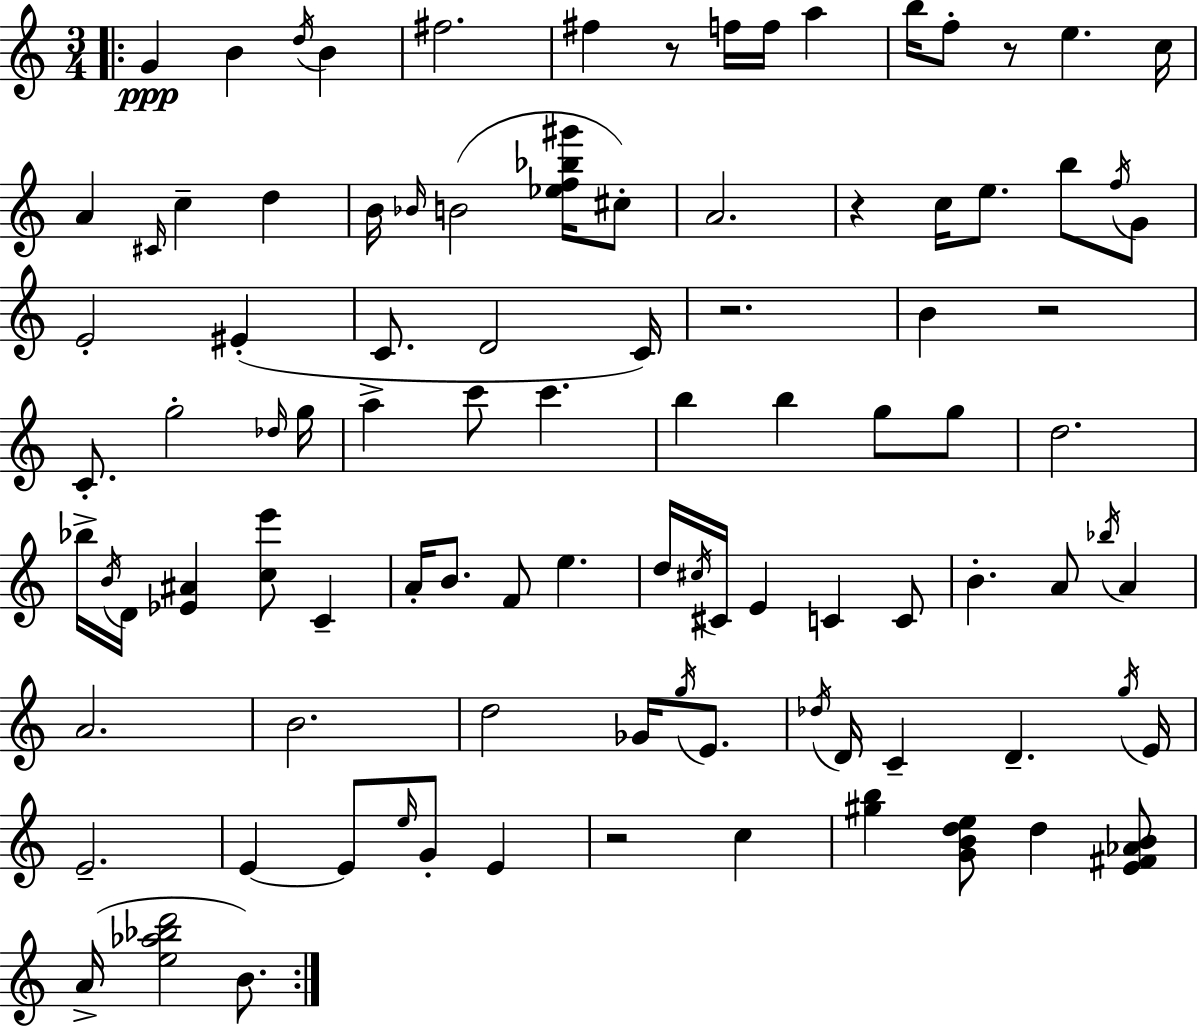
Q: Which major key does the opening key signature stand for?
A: C major